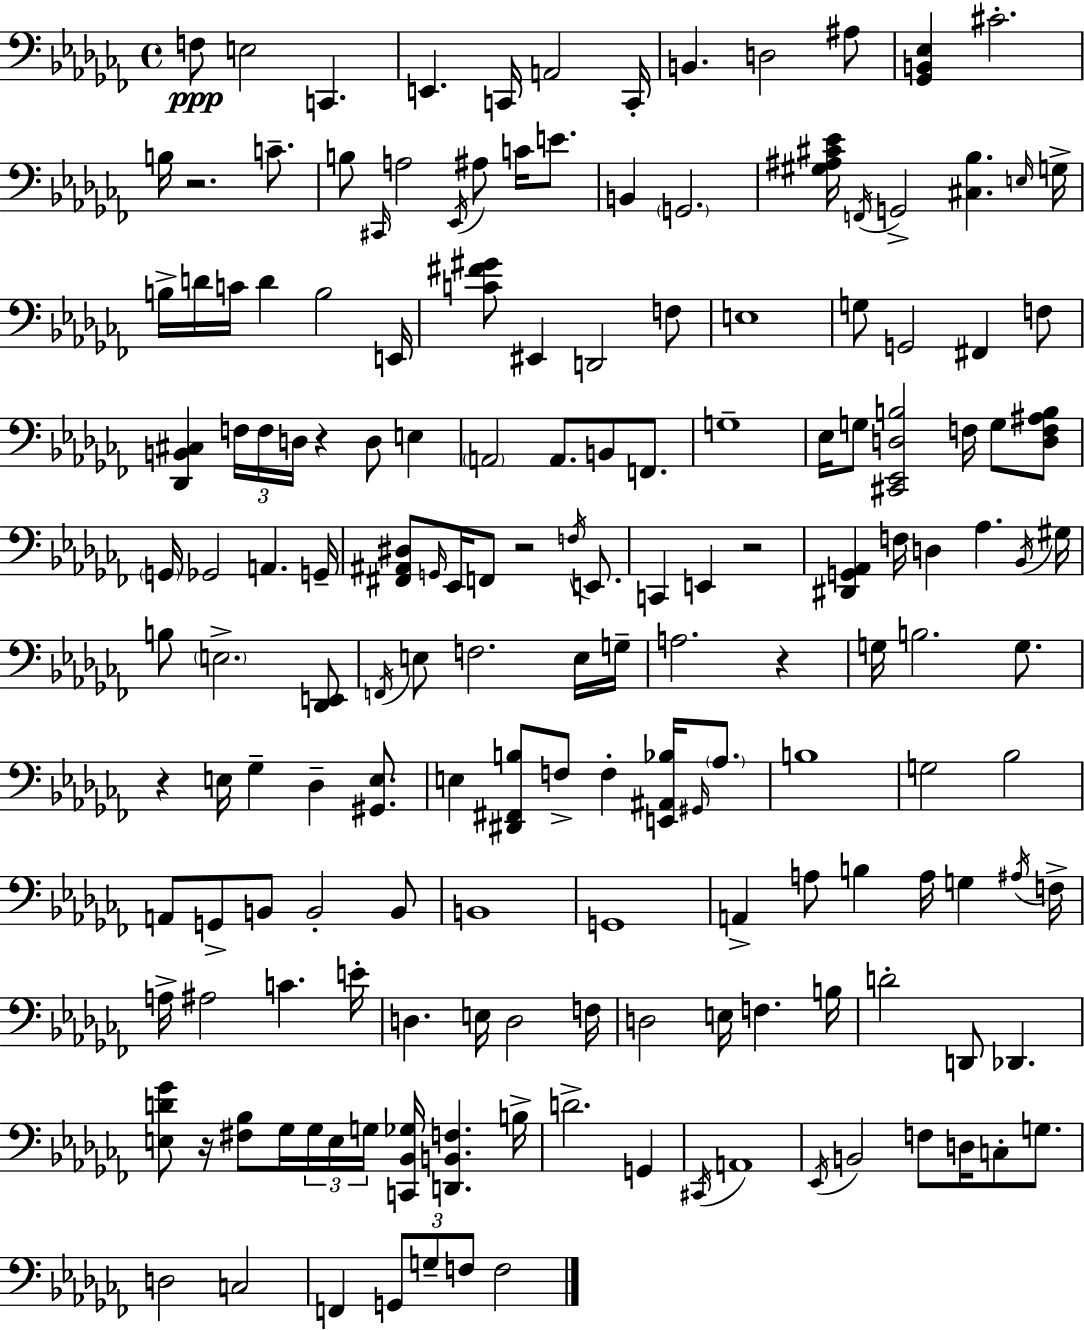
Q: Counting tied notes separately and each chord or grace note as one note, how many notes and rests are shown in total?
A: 167